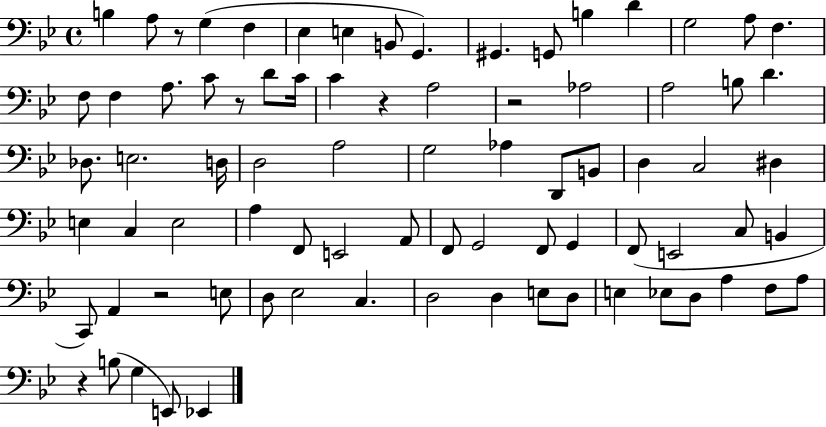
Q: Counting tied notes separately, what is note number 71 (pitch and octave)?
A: B3